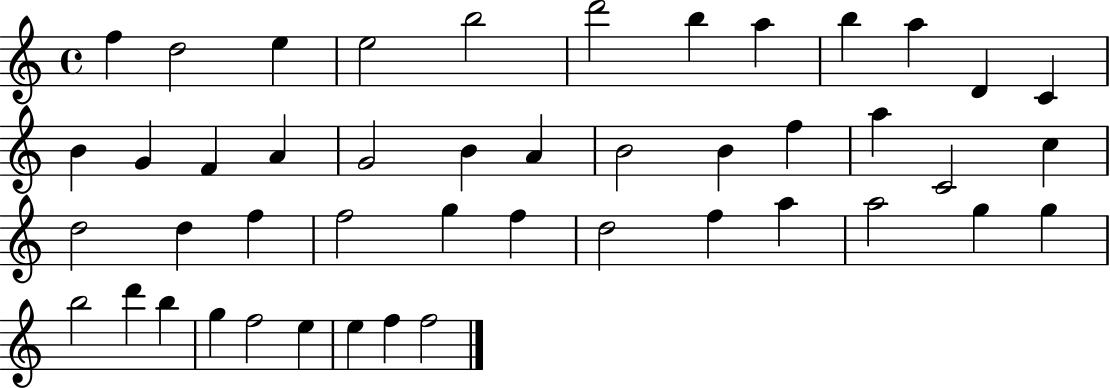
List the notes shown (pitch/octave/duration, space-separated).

F5/q D5/h E5/q E5/h B5/h D6/h B5/q A5/q B5/q A5/q D4/q C4/q B4/q G4/q F4/q A4/q G4/h B4/q A4/q B4/h B4/q F5/q A5/q C4/h C5/q D5/h D5/q F5/q F5/h G5/q F5/q D5/h F5/q A5/q A5/h G5/q G5/q B5/h D6/q B5/q G5/q F5/h E5/q E5/q F5/q F5/h